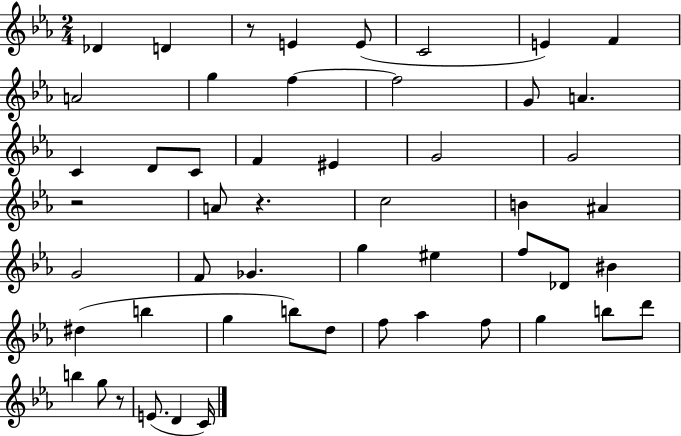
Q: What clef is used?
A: treble